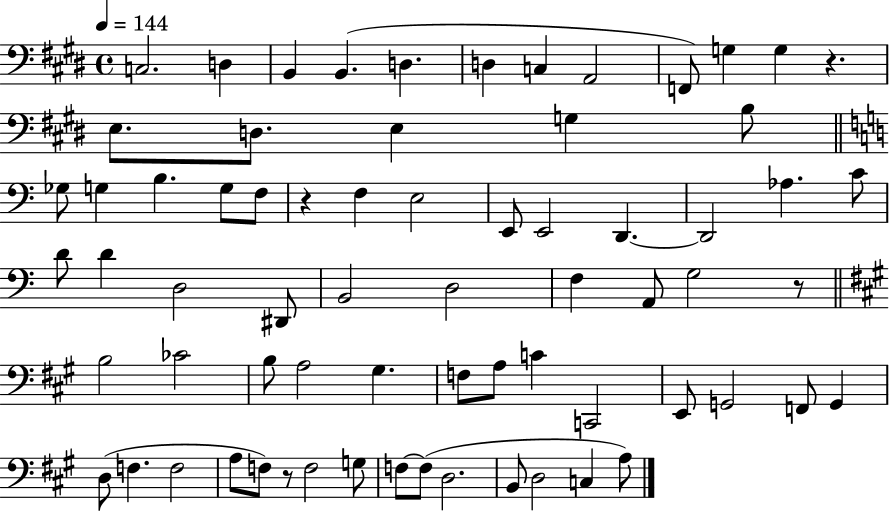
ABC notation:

X:1
T:
M:C
L:1/8
Q:1/4=144
K:E clef=bass
=C,6 =D,2 | B,,2 (B,,3 =D,3 | =D,2 =C,2 A,,4 | =F,,) =G,2 =G,2 z3 |
E,3/2 =D,3/2 E,2 =G,2 B, ||
K:Am clef=bass
_G, =G,2 B,3 =G, F, | z2 F,2 E,4 | E,, E,,4 D,,3- | D,,4 _A,3 C |
D D2 D,4 ^D,, | B,,4 D,4 | F,2 A,, G,4 z ||
K:A clef=bass
B,4 _C4 | B, A,4 G,3 | =F, A, =C2 =C,,4 | E,, =G,,4 =F,, =G,,2 |
(D, =F,3 =F,4 | A, =F,) z =F,4 =G, | =F,- (=F, D,6 | B,, D,4 =C,2 A,) |]